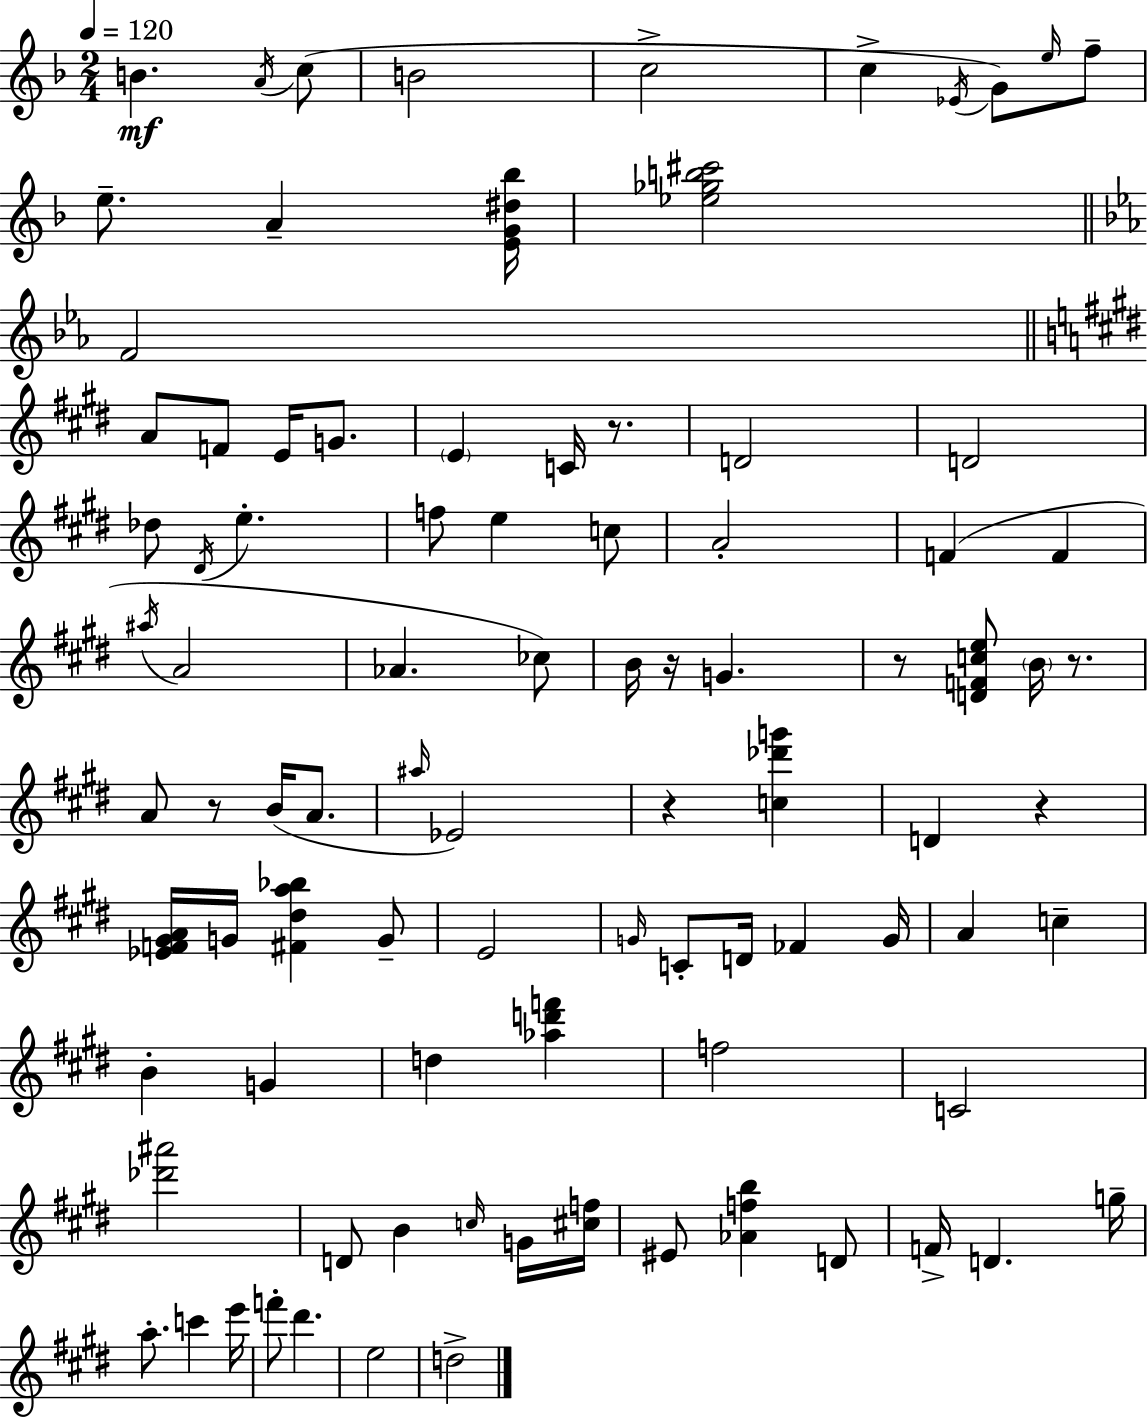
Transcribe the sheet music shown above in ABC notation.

X:1
T:
M:2/4
L:1/8
Q:1/4=120
K:F
!mf!=B3 {/A/2} (c | =B4 | !accent!c4 | !accent!c2 {/_E/2} G) {=e/2} !tenuto!f |
!tenuto!e3/2 !tenuto!A2 [EG^db]/2 | [_e_g=b^c']4 ||
K:Cm
F4 ||
K:E
A =F E/2 =G3/2 | E2 =C/2 z3/2 | =D4 | =D4 |
_d {/^D/2} .e3 | =f e2 =c | .A4 | (=F2 =F2 |
{/^a/2} =A4 | _A3 _c) | B/2 z/2 =G3 | z [=D=F=ce] B/2 z3/2 |
A z (B/2 A3/2 | {^a/2} _E4) | z2 [=c_d'=g']2 | =D2 z2 |
[_E=FGA]/2 =G/2 [^Fda_b]2 !tenuto!=G | E4 | {=G/2} .=C =D/2 _F2 =G/2 | A2 !tenuto!=c2 |
.B2 =G2 | =d2 [_a=d'=f']2 | =f4 | =C4 |
[_d'^a']4 | =D B2 {=c/2} =G/2 [^c=f]/2 | ^E [_A=fb]2 =D | !accent!=F/2 =D3 !tenuto!=g/2 |
.a3/2 =c'2 e'/2 | .=f' d'3 | e4 | !accent!=d4 |]